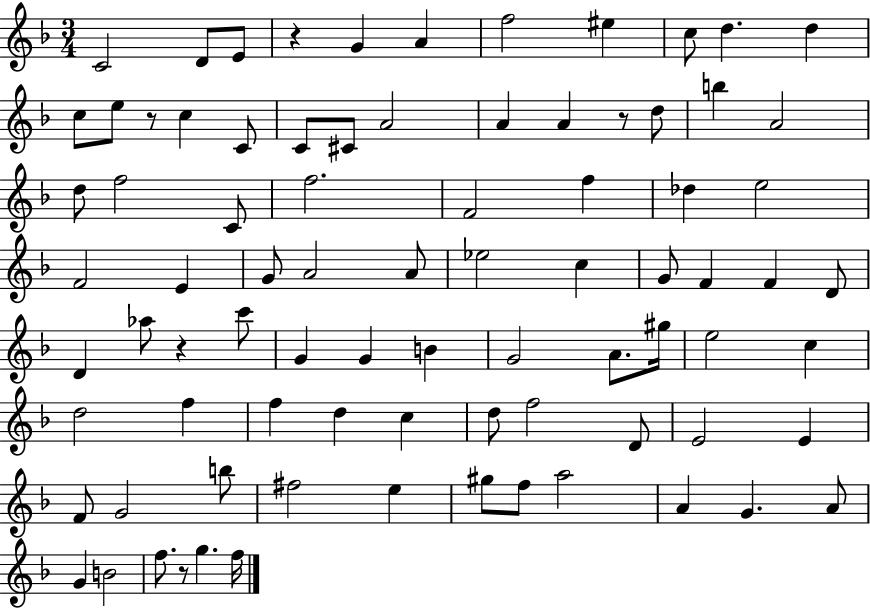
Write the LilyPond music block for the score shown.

{
  \clef treble
  \numericTimeSignature
  \time 3/4
  \key f \major
  c'2 d'8 e'8 | r4 g'4 a'4 | f''2 eis''4 | c''8 d''4. d''4 | \break c''8 e''8 r8 c''4 c'8 | c'8 cis'8 a'2 | a'4 a'4 r8 d''8 | b''4 a'2 | \break d''8 f''2 c'8 | f''2. | f'2 f''4 | des''4 e''2 | \break f'2 e'4 | g'8 a'2 a'8 | ees''2 c''4 | g'8 f'4 f'4 d'8 | \break d'4 aes''8 r4 c'''8 | g'4 g'4 b'4 | g'2 a'8. gis''16 | e''2 c''4 | \break d''2 f''4 | f''4 d''4 c''4 | d''8 f''2 d'8 | e'2 e'4 | \break f'8 g'2 b''8 | fis''2 e''4 | gis''8 f''8 a''2 | a'4 g'4. a'8 | \break g'4 b'2 | f''8. r8 g''4. f''16 | \bar "|."
}